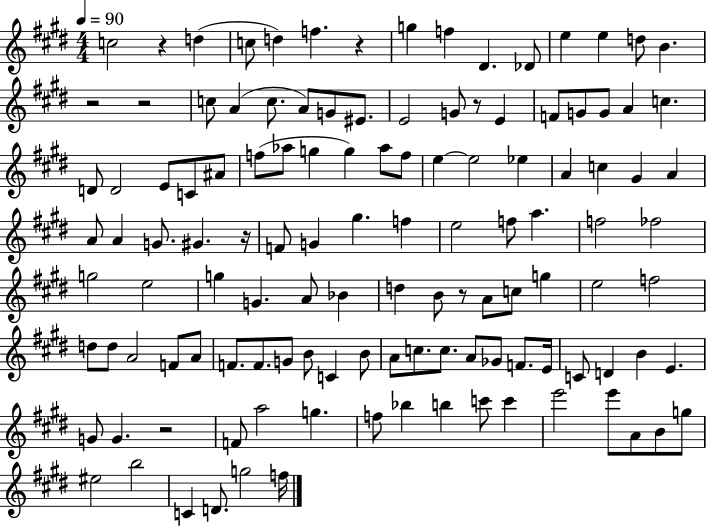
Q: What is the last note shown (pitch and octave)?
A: F5